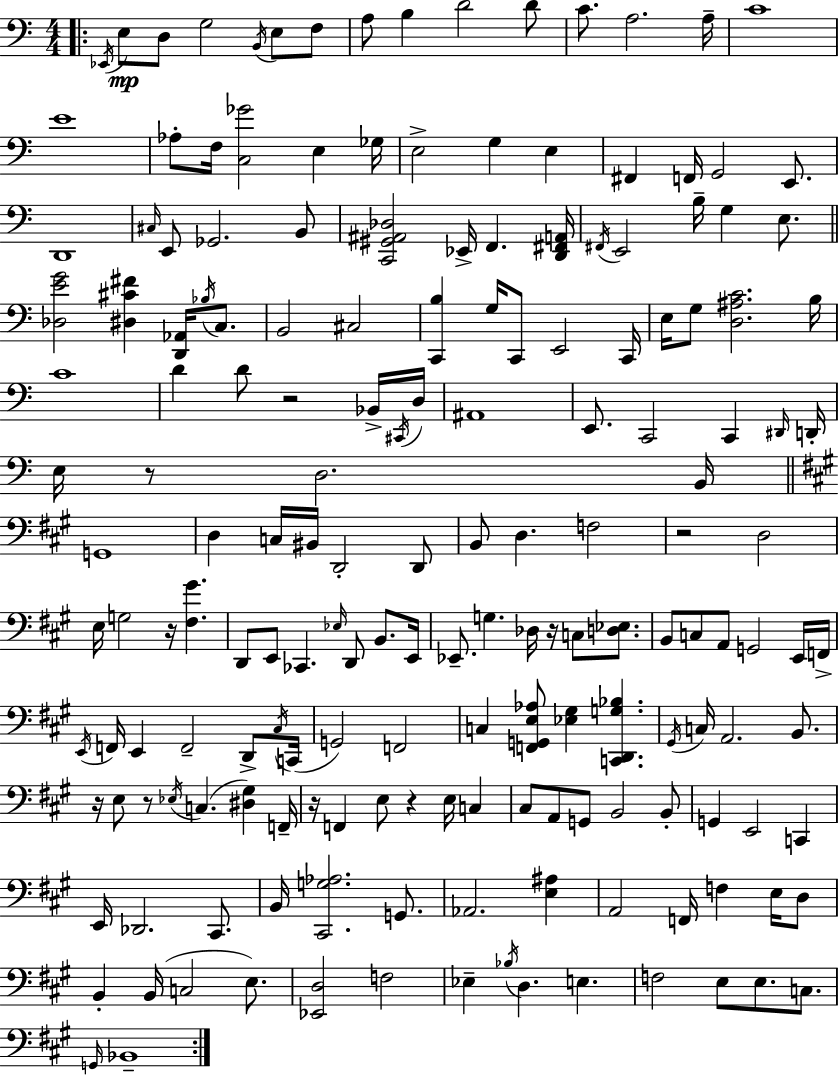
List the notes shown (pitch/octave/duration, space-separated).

{Eb2/s} E3/e D3/e G3/h {B2/s} E3/e F3/e A3/e B3/q D4/h D4/e C4/e. A3/h. A3/s C4/w E4/w Ab3/e F3/s [C3,Gb4]/h E3/q Gb3/s E3/h G3/q E3/q F#2/q F2/s G2/h E2/e. D2/w {C#3/s} E2/e Gb2/h. B2/e [C2,G#2,A#2,Db3]/h Eb2/s F2/q. [D2,F#2,A2]/s {F#2/s} E2/h B3/s G3/q E3/e. [Db3,E4,G4]/h [D#3,C#4,F#4]/q [D2,Ab2]/s {Bb3/s} C3/e. B2/h C#3/h [C2,B3]/q G3/s C2/e E2/h C2/s E3/s G3/e [D3,A#3,C4]/h. B3/s C4/w D4/q D4/e R/h Bb2/s {C#2/s} D3/s A#2/w E2/e. C2/h C2/q {D#2/s} D2/s E3/s R/e D3/h. B2/s G2/w D3/q C3/s B#2/s D2/h D2/e B2/e D3/q. F3/h R/h D3/h E3/s G3/h R/s [F#3,G#4]/q. D2/e E2/e Cb2/q. {Eb3/s} D2/e B2/e. E2/s Eb2/e. G3/q. Db3/s R/s C3/e [D3,Eb3]/e. B2/e C3/e A2/e G2/h E2/s F2/s {E2/s} F2/s E2/q F2/h D2/e {C#3/s} C2/s G2/h F2/h C3/q [F2,G2,E3,Ab3]/e [Eb3,G#3]/q [C2,D2,G3,Bb3]/q. {G#2/s} C3/s A2/h. B2/e. R/s E3/e R/e {Eb3/s} C3/q. [D#3,G#3]/q F2/s R/s F2/q E3/e R/q E3/s C3/q C#3/e A2/e G2/e B2/h B2/e G2/q E2/h C2/q E2/s Db2/h. C#2/e. B2/s [C#2,G3,Ab3]/h. G2/e. Ab2/h. [E3,A#3]/q A2/h F2/s F3/q E3/s D3/e B2/q B2/s C3/h E3/e. [Eb2,D3]/h F3/h Eb3/q {Bb3/s} D3/q. E3/q. F3/h E3/e E3/e. C3/e. {G2/s} Bb2/w